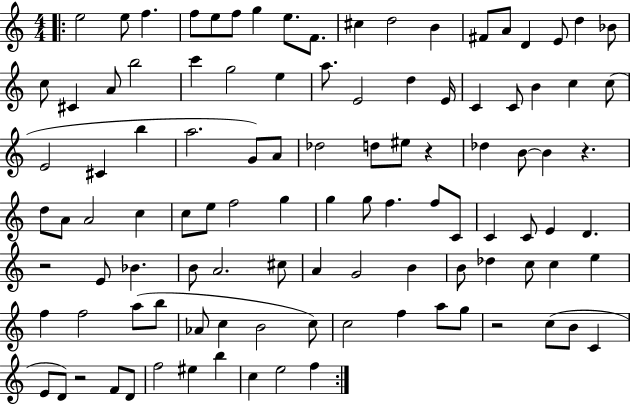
{
  \clef treble
  \numericTimeSignature
  \time 4/4
  \key c \major
  \repeat volta 2 { \bar ".|:" e''2 e''8 f''4. | f''8 e''8 f''8 g''4 e''8. f'8. | cis''4 d''2 b'4 | fis'8 a'8 d'4 e'8 d''4 bes'8 | \break c''8 cis'4 a'8 b''2 | c'''4 g''2 e''4 | a''8. e'2 d''4 e'16 | c'4 c'8 b'4 c''4 c''8( | \break e'2 cis'4 b''4 | a''2. g'8) a'8 | des''2 d''8 eis''8 r4 | des''4 b'8~ b'4 r4. | \break d''8 a'8 a'2 c''4 | c''8 e''8 f''2 g''4 | g''4 g''8 f''4. f''8 c'8 | c'4 c'8 e'4 d'4. | \break r2 e'8 bes'4. | b'8 a'2. cis''8 | a'4 g'2 b'4 | b'8 des''4 c''8 c''4 e''4 | \break f''4 f''2 a''8( b''8 | aes'8 c''4 b'2 c''8) | c''2 f''4 a''8 g''8 | r2 c''8( b'8 c'4 | \break e'8 d'8) r2 f'8 d'8 | f''2 eis''4 b''4 | c''4 e''2 f''4 | }
}